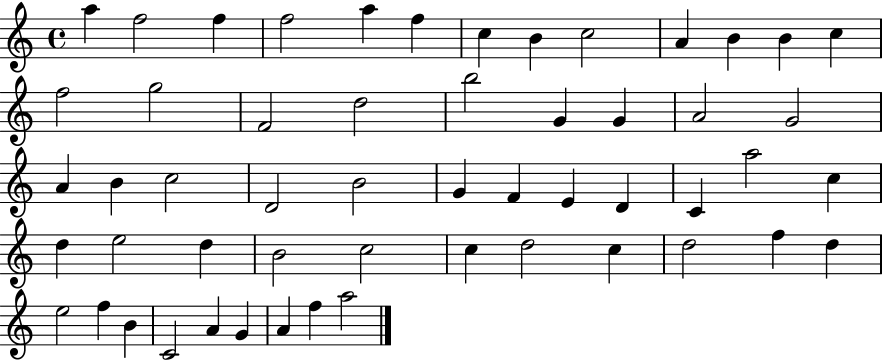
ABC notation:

X:1
T:
M:C
L:1/8
K:C
a2 f4 f2 | f4 a2 f2 | c2 B2 c4 | A2 B2 B2 c2 |
f4 g4 | F4 d4 | b4 G2 G2 | A4 G4 |
A2 B2 c4 | D4 B4 | G2 F2 E2 D2 | C2 a4 c2 |
d2 e4 d2 | B4 c4 | c2 d4 c2 | d4 f2 d2 |
e4 f2 B2 | C4 A2 G2 | A2 f2 a4 |]